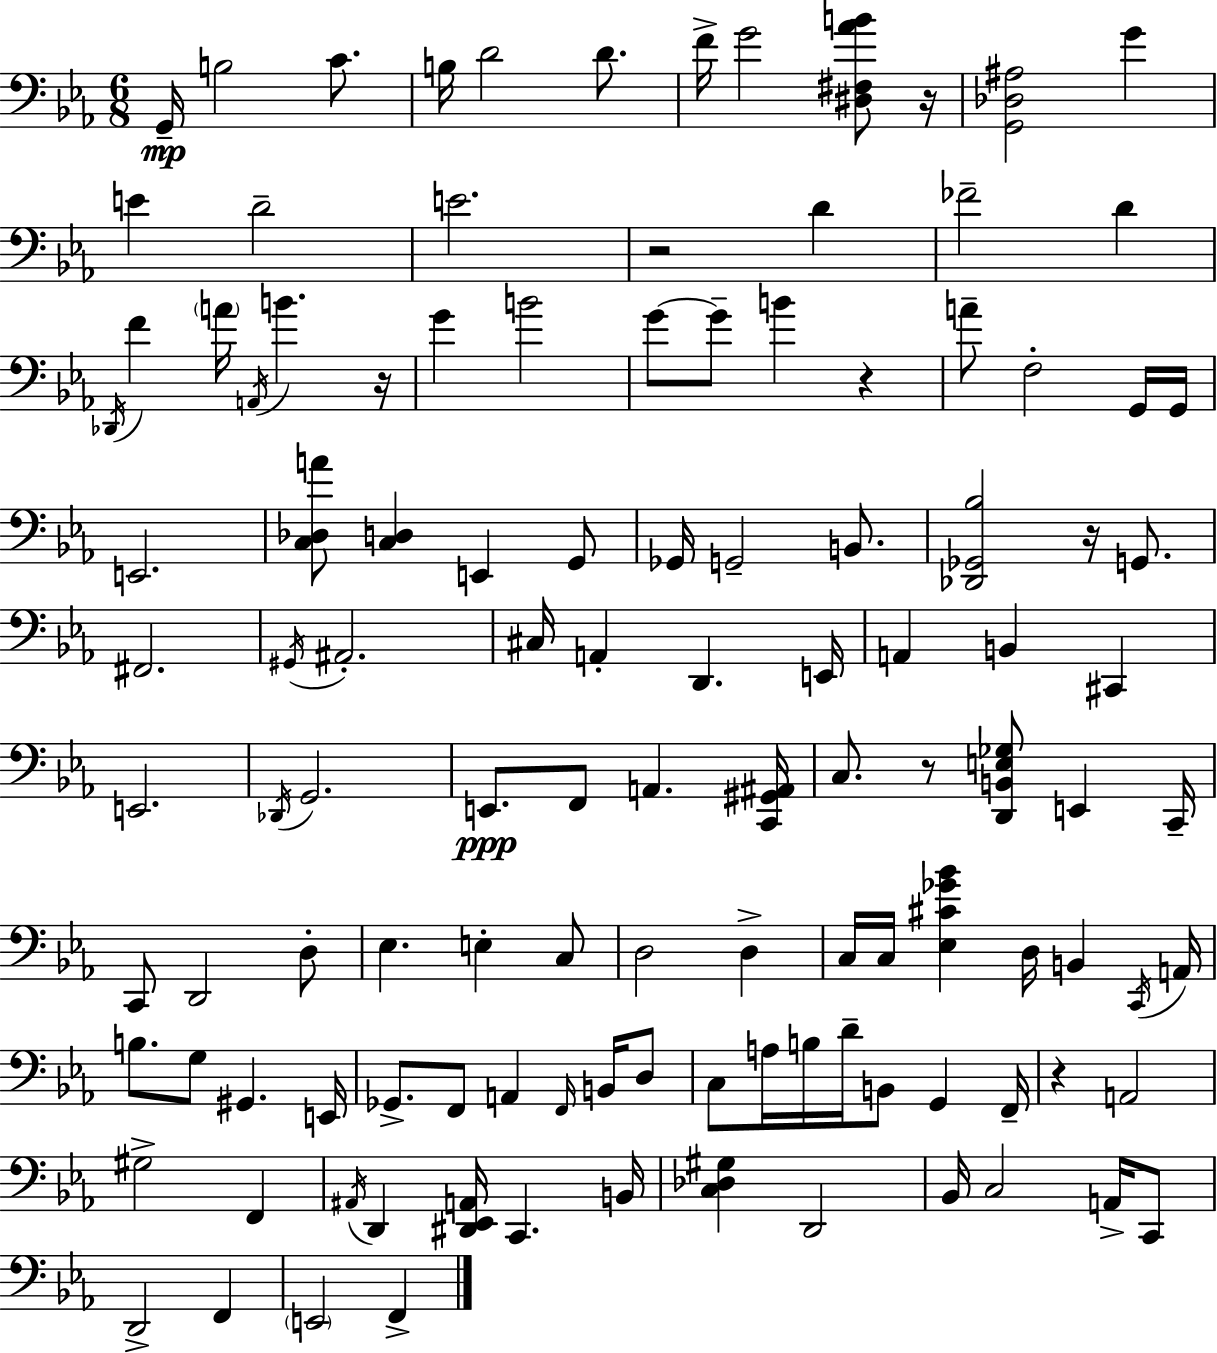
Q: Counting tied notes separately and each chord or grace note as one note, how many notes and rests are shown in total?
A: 119